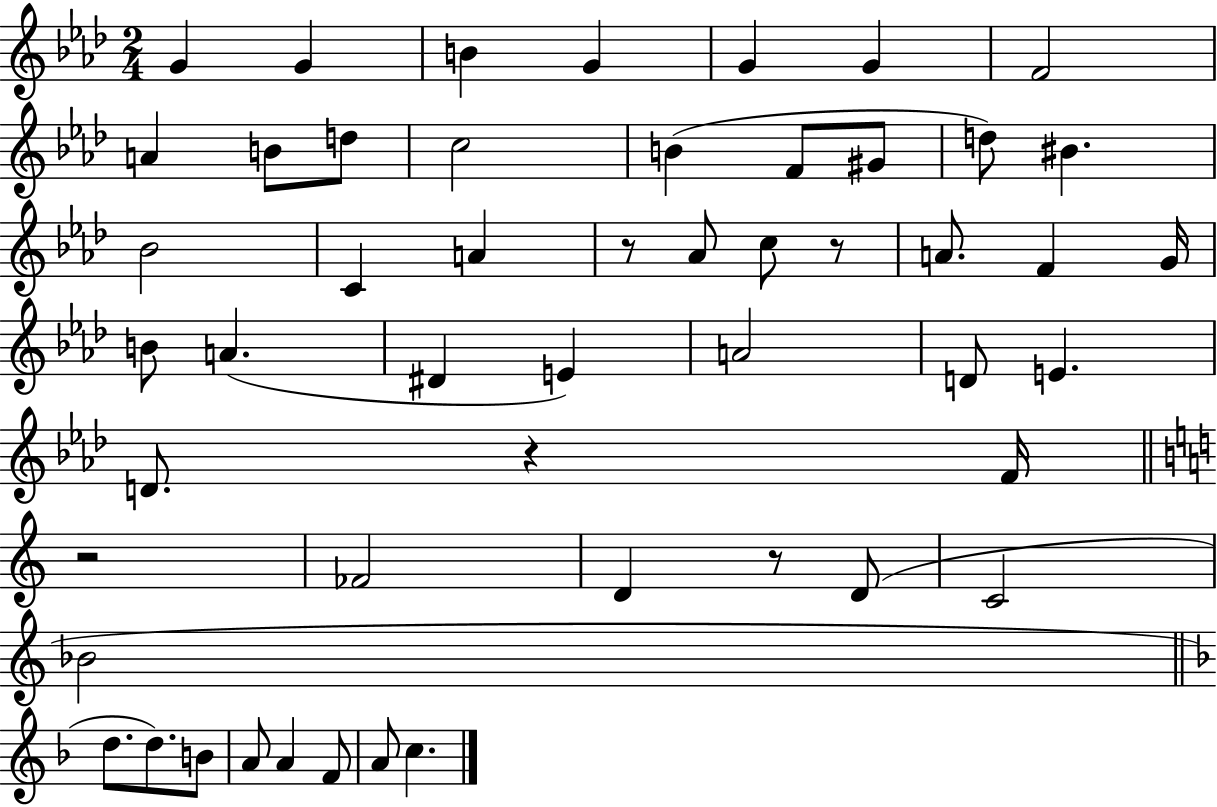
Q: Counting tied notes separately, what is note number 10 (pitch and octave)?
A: D5